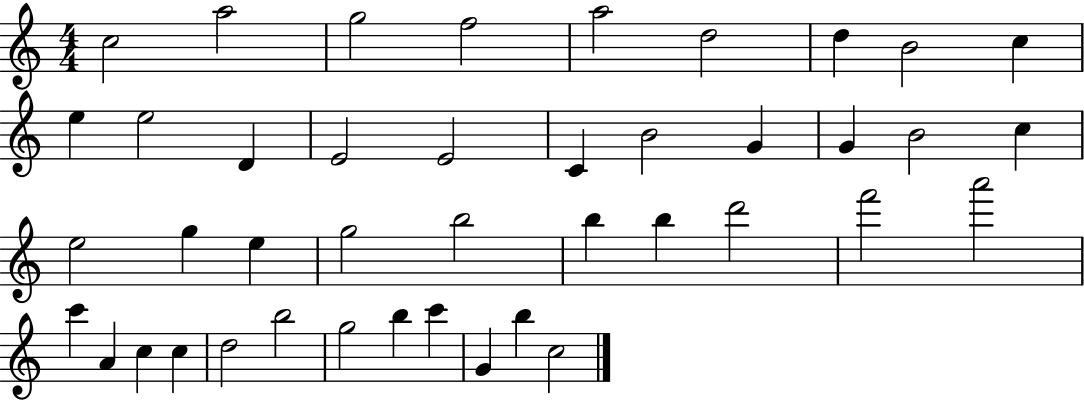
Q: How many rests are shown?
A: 0